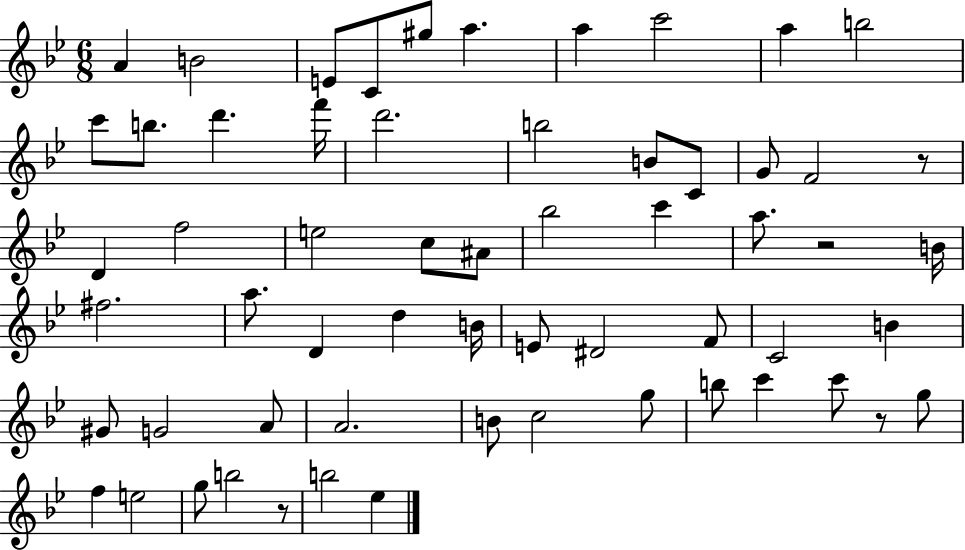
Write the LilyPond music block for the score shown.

{
  \clef treble
  \numericTimeSignature
  \time 6/8
  \key bes \major
  a'4 b'2 | e'8 c'8 gis''8 a''4. | a''4 c'''2 | a''4 b''2 | \break c'''8 b''8. d'''4. f'''16 | d'''2. | b''2 b'8 c'8 | g'8 f'2 r8 | \break d'4 f''2 | e''2 c''8 ais'8 | bes''2 c'''4 | a''8. r2 b'16 | \break fis''2. | a''8. d'4 d''4 b'16 | e'8 dis'2 f'8 | c'2 b'4 | \break gis'8 g'2 a'8 | a'2. | b'8 c''2 g''8 | b''8 c'''4 c'''8 r8 g''8 | \break f''4 e''2 | g''8 b''2 r8 | b''2 ees''4 | \bar "|."
}